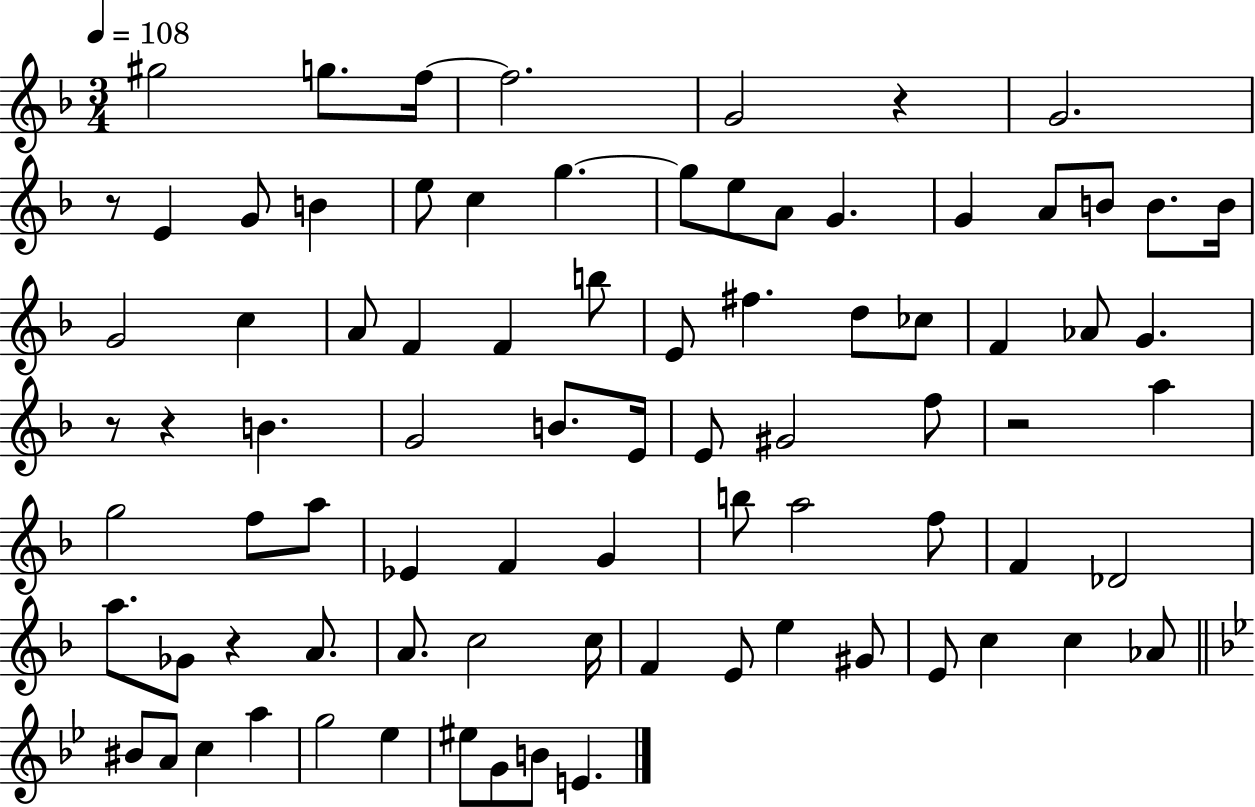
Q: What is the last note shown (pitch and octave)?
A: E4